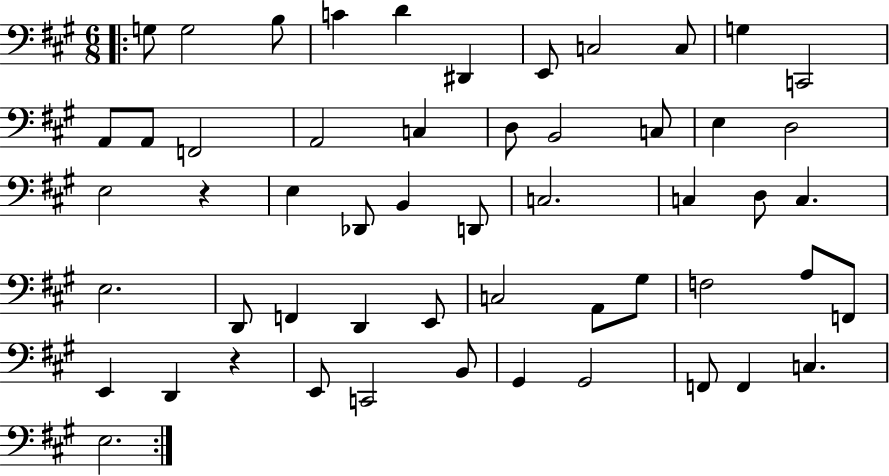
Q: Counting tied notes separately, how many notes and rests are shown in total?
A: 54